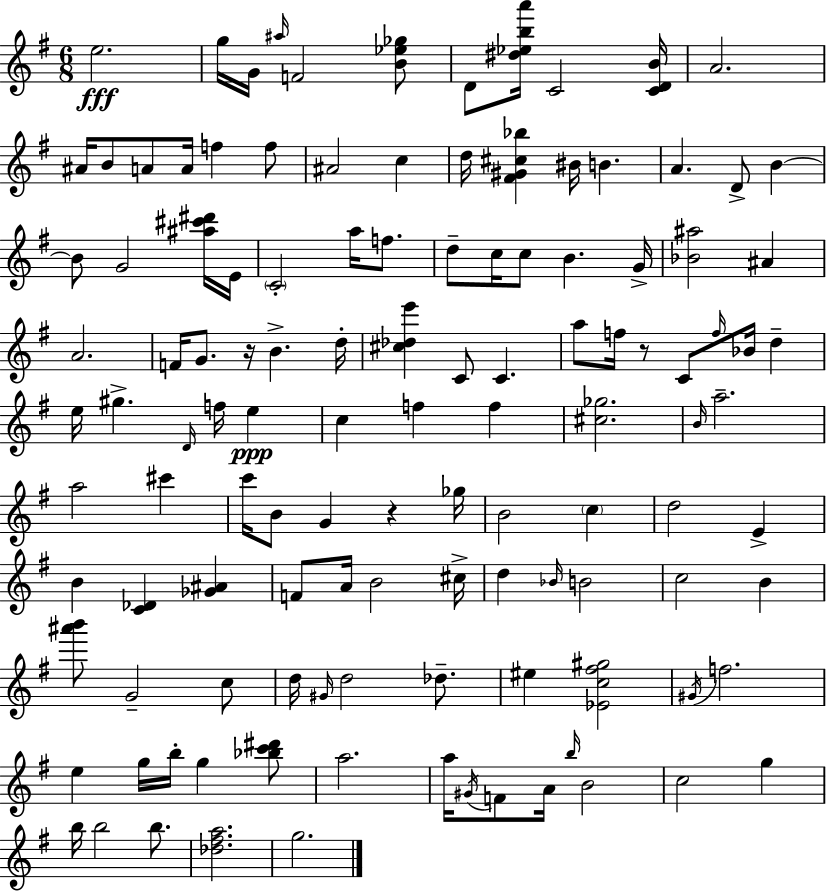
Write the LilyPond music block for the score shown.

{
  \clef treble
  \numericTimeSignature
  \time 6/8
  \key e \minor
  e''2.\fff | g''16 g'16 \grace { ais''16 } f'2 <b' ees'' ges''>8 | d'8 <dis'' ees'' b'' a'''>16 c'2 <c' d' b'>16 | a'2. | \break ais'16 b'8 a'8 a'16 f''4 f''8 | ais'2 c''4 | d''16 <fis' gis' cis'' bes''>4 bis'16 b'4. | a'4. d'8-> b'4~ | \break b'8 g'2 <ais'' cis''' dis'''>16 e'16 | \parenthesize c'2-. a''16 f''8. | d''8-- c''16 c''8 b'4. g'16-> | <bes' ais''>2 ais'4 | \break a'2. | f'16 g'8. r16 b'4.-> d''16-. | <cis'' des'' e'''>4 c'8 c'4. | a''8 f''16 r8 c'8 \grace { f''16 } bes'16 d''4-- | \break e''16 gis''4.-> \grace { d'16 } f''16 e''4\ppp | c''4 f''4 f''4 | <cis'' ges''>2. | \grace { b'16 } a''2.-- | \break a''2 cis'''4 | c'''16 b'8 g'4 r4 ges''16 | b'2 \parenthesize c''4 | d''2 e'4-> | \break b'4 <c' des'>4 <ges' ais'>4 | f'8 a'16 b'2 cis''16-> | d''4 \grace { bes'16 } b'2 | c''2 b'4 | \break <ais''' b'''>8 g'2-- c''8 | d''16 \grace { gis'16 } d''2 des''8.-- | eis''4 <ees' c'' fis'' gis''>2 | \acciaccatura { gis'16 } f''2. | \break e''4 g''16 b''16-. g''4 <bes'' c''' dis'''>8 | a''2. | a''16 \acciaccatura { gis'16 } f'8 a'16 \grace { b''16 } b'2 | c''2 g''4 | \break b''16 b''2 b''8. | <des'' fis'' a''>2. | g''2. | \bar "|."
}